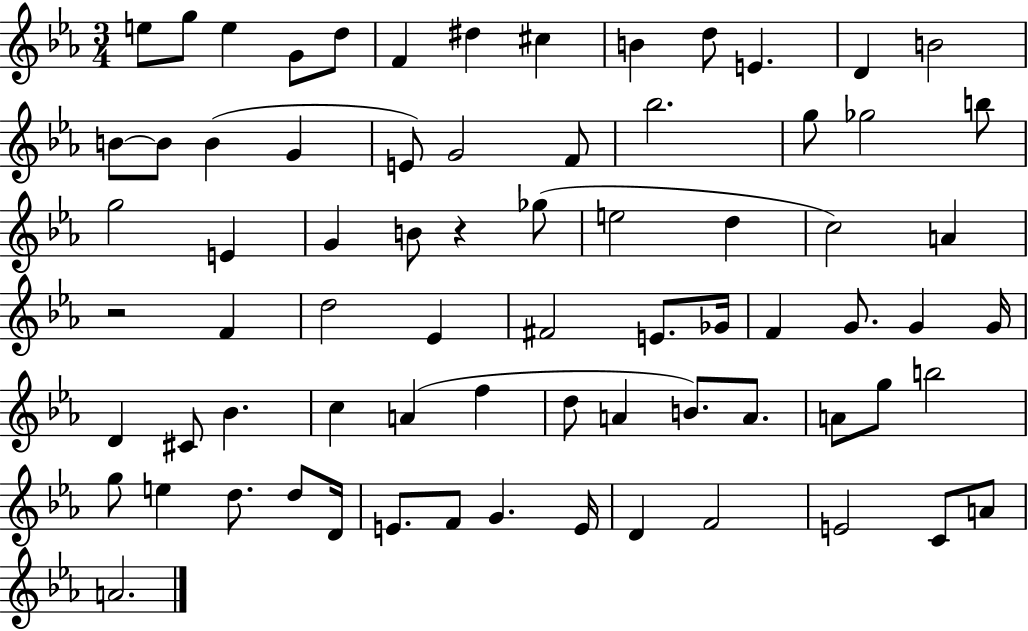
X:1
T:
M:3/4
L:1/8
K:Eb
=e g =e2 G d | F2 ^d2 ^c2 | =B2 d =E3 | D2 =B4 |
=B- =B (=B2 G2 | =E) G4 F | b6 | g _g4 =b |
g4 =E2 | G2 =B z2 (_g | =e4 d2 | c4) =A2 |
z4 F2 | d4 E2 | ^F4 =E3/2 _G/2 | F2 G3/2 G2 G/2 |
D2 ^C B3 | c2 (=A2 f2 | d =A2 =B3/2) =A3/2 | =A g =b4 |
g =e2 d3/2 d D/2 | =E3/2 F G3 =E/2 | D2 F4 | =E4 C =A |
=A6 |]